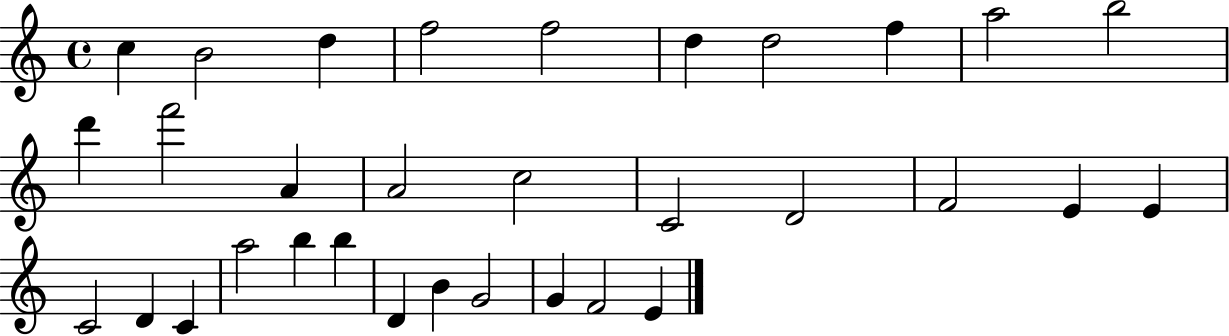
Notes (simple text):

C5/q B4/h D5/q F5/h F5/h D5/q D5/h F5/q A5/h B5/h D6/q F6/h A4/q A4/h C5/h C4/h D4/h F4/h E4/q E4/q C4/h D4/q C4/q A5/h B5/q B5/q D4/q B4/q G4/h G4/q F4/h E4/q